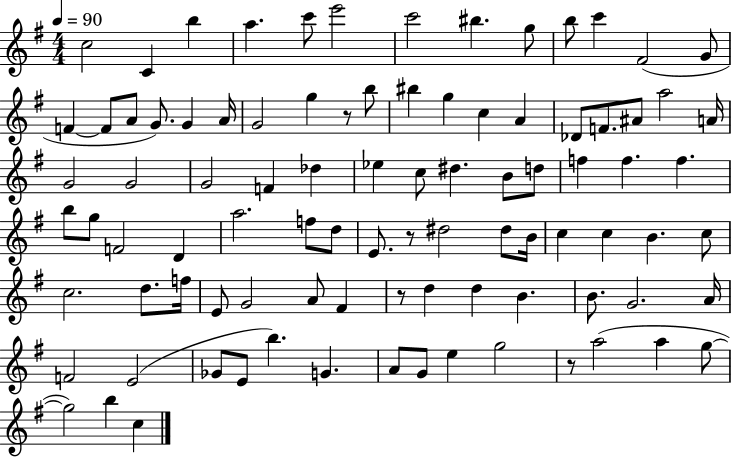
C5/h C4/q B5/q A5/q. C6/e E6/h C6/h B#5/q. G5/e B5/e C6/q F#4/h G4/e F4/q F4/e A4/e G4/e. G4/q A4/s G4/h G5/q R/e B5/e B#5/q G5/q C5/q A4/q Db4/e F4/e. A#4/e A5/h A4/s G4/h G4/h G4/h F4/q Db5/q Eb5/q C5/e D#5/q. B4/e D5/e F5/q F5/q. F5/q. B5/e G5/e F4/h D4/q A5/h. F5/e D5/e E4/e. R/e D#5/h D#5/e B4/s C5/q C5/q B4/q. C5/e C5/h. D5/e. F5/s E4/e G4/h A4/e F#4/q R/e D5/q D5/q B4/q. B4/e. G4/h. A4/s F4/h E4/h Gb4/e E4/e B5/q. G4/q. A4/e G4/e E5/q G5/h R/e A5/h A5/q G5/e G5/h B5/q C5/q